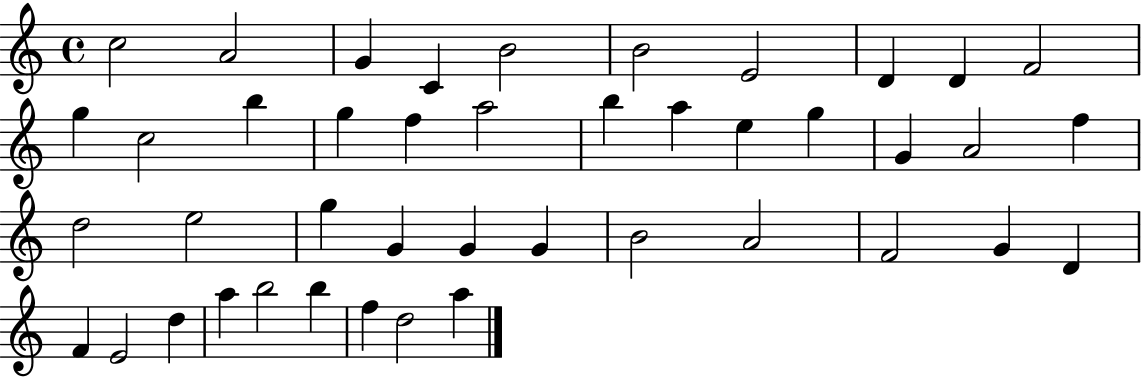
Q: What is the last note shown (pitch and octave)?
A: A5